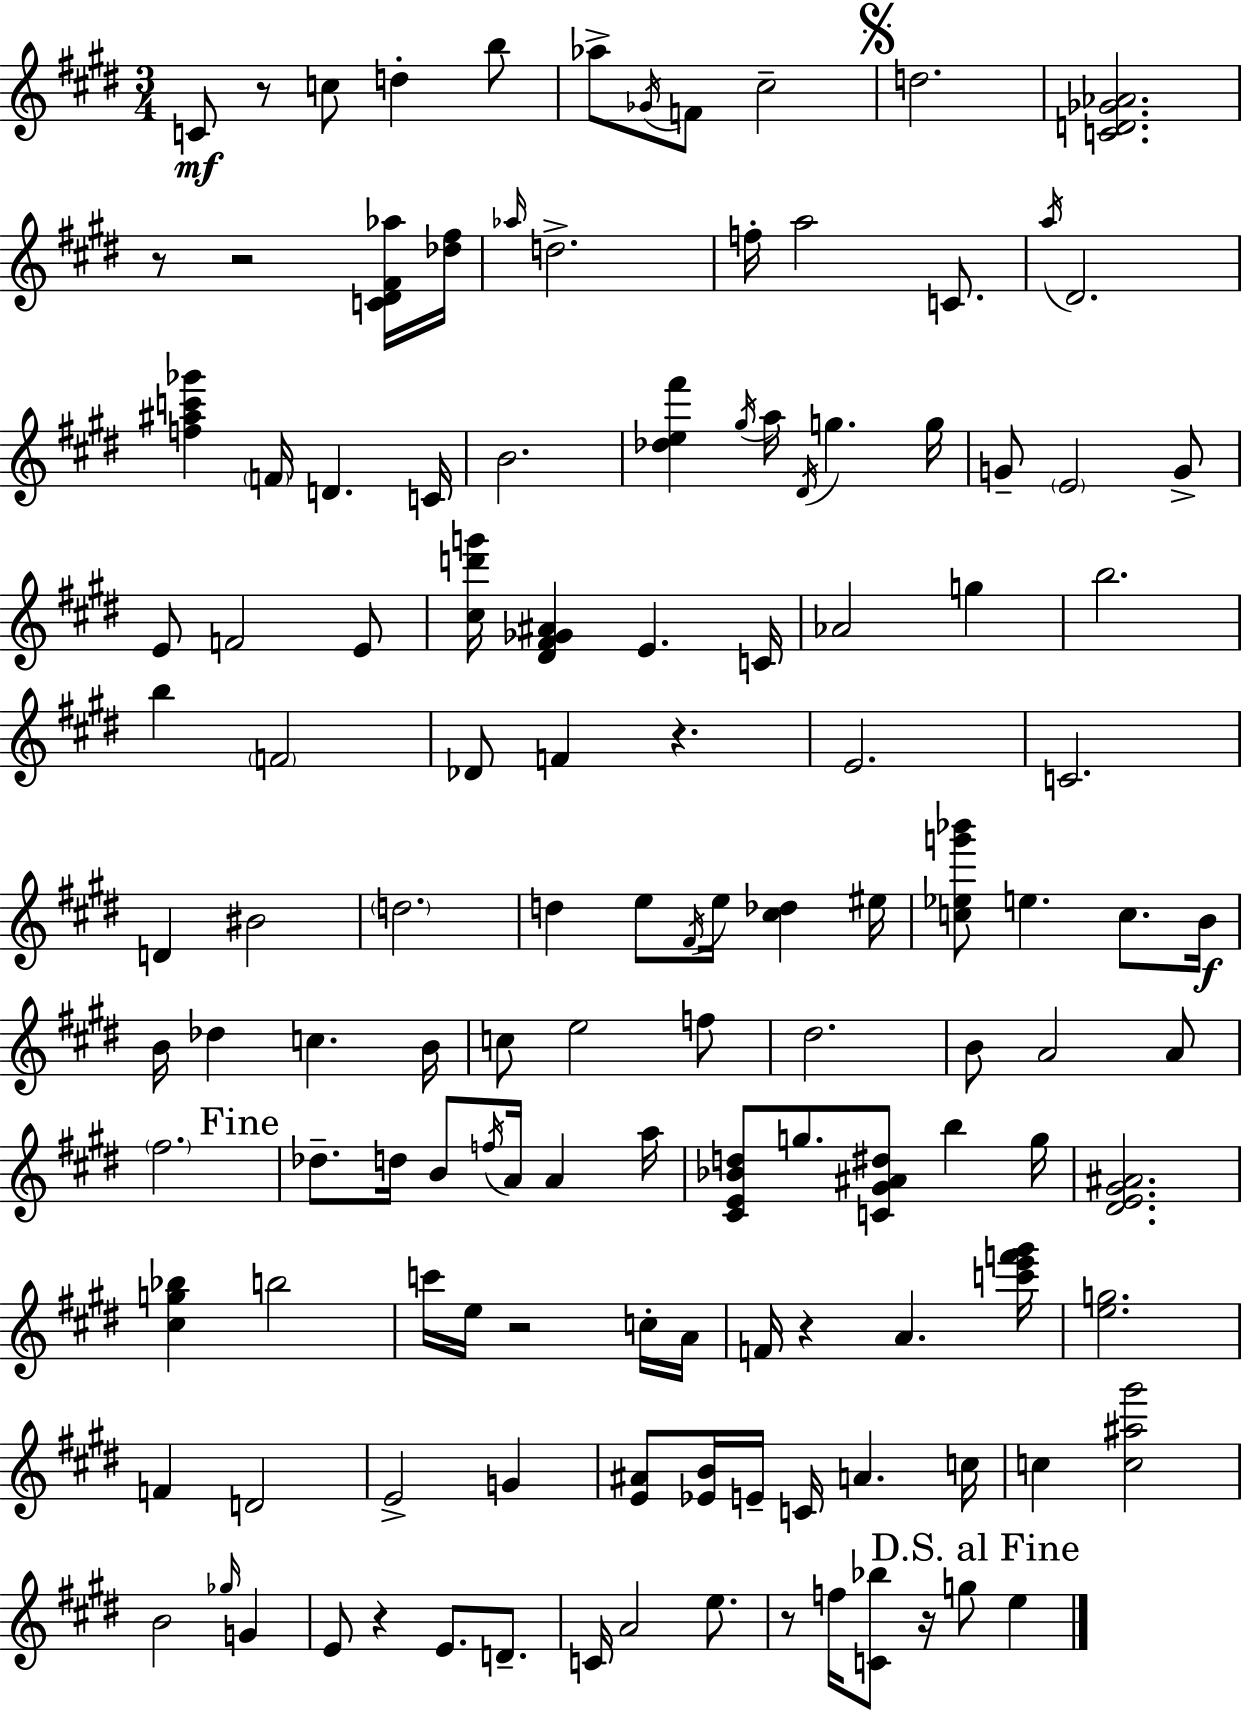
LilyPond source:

{
  \clef treble
  \numericTimeSignature
  \time 3/4
  \key e \major
  c'8\mf r8 c''8 d''4-. b''8 | aes''8-> \acciaccatura { ges'16 } f'8 cis''2-- | \mark \markup { \musicglyph "scripts.segno" } d''2. | <c' d' ges' aes'>2. | \break r8 r2 <c' dis' fis' aes''>16 <des'' fis''>16 | \grace { aes''16 } d''2.-> | f''16-. a''2 c'8. | \acciaccatura { a''16 } dis'2. | \break <f'' ais'' c''' ges'''>4 \parenthesize f'16 d'4. c'16 | b'2. | <des'' e'' fis'''>4 \acciaccatura { gis''16 } a''16 \acciaccatura { dis'16 } g''4. g''16 | g'8-- \parenthesize e'2 g'8-> | \break e'8 f'2 e'8 | <cis'' d''' g'''>16 <dis' fis' ges' ais'>4 e'4. c'16 | aes'2 g''4 | b''2. | \break b''4 \parenthesize f'2 | des'8 f'4 r4. | e'2. | c'2. | \break d'4 bis'2 | \parenthesize d''2. | d''4 e''8 \acciaccatura { fis'16 } e''16 <cis'' des''>4 eis''16 | <c'' ees'' g''' bes'''>8 e''4. c''8. b'16\f | \break b'16 des''4 c''4. b'16 | c''8 e''2 f''8 | dis''2. | b'8 a'2 a'8 | \break \parenthesize fis''2. | \once \override Score.RehearsalMark.break-visibility = #begin-of-line-invisible \once \override Score.RehearsalMark.self-alignment-X = #RIGHT \mark "Fine" des''8.-- d''16 b'8 \acciaccatura { f''16 } a'16 a'4 a''16 | <cis' e' bes' d''>8 g''8. <c' gis' ais' dis''>8 b''4 g''16 | <dis' e' gis' ais'>2. | \break <cis'' g'' bes''>4 b''2 | c'''16 e''16 r2 c''16-. a'16 | f'16 r4 a'4. <c''' e''' f''' gis'''>16 | <e'' g''>2. | \break f'4 d'2 | e'2-> g'4 | <e' ais'>8 <ees' b'>16 e'16-- c'16 a'4. c''16 | c''4 <c'' ais'' gis'''>2 | \break b'2 \grace { ges''16 } g'4 | e'8 r4 e'8. d'8.-- | c'16 a'2 e''8. | r8 f''16 <c' bes''>8 r16 g''8 e''4 | \break \once \override Score.RehearsalMark.break-visibility = #begin-of-line-invisible \once \override Score.RehearsalMark.self-alignment-X = #RIGHT \mark "D.S. al Fine" \bar "|."
}